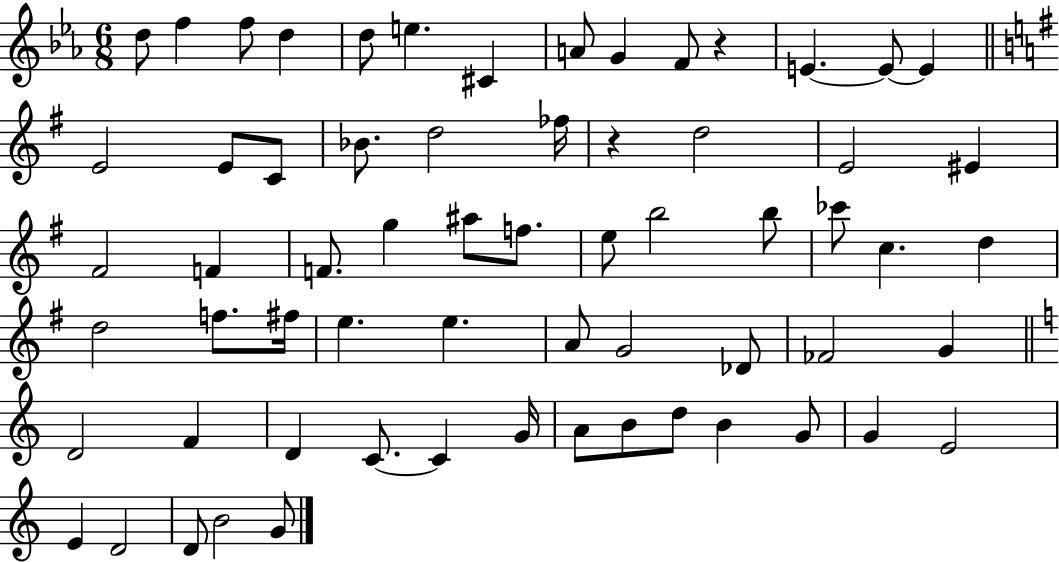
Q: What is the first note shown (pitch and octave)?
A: D5